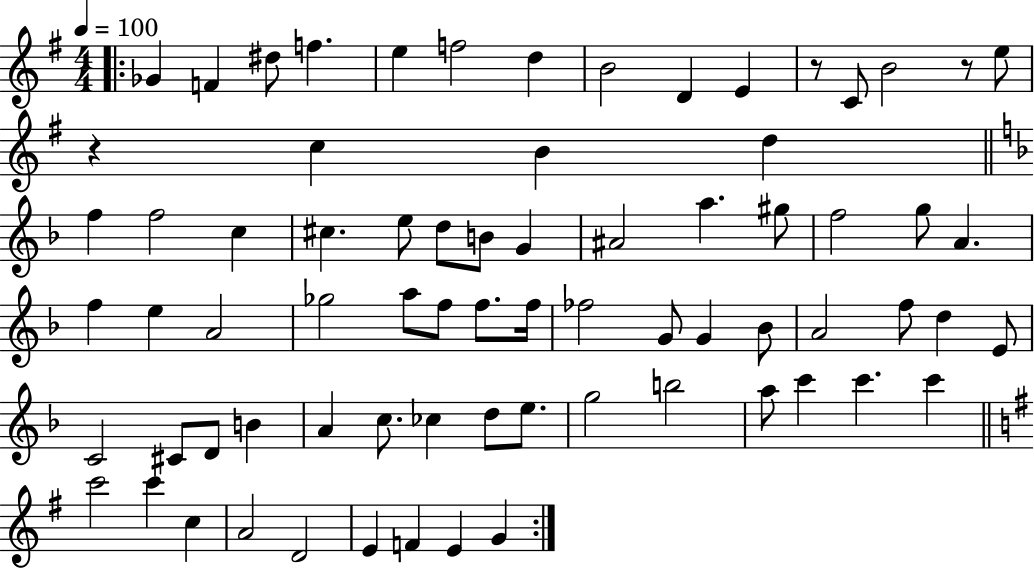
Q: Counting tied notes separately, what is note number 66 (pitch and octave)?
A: D4